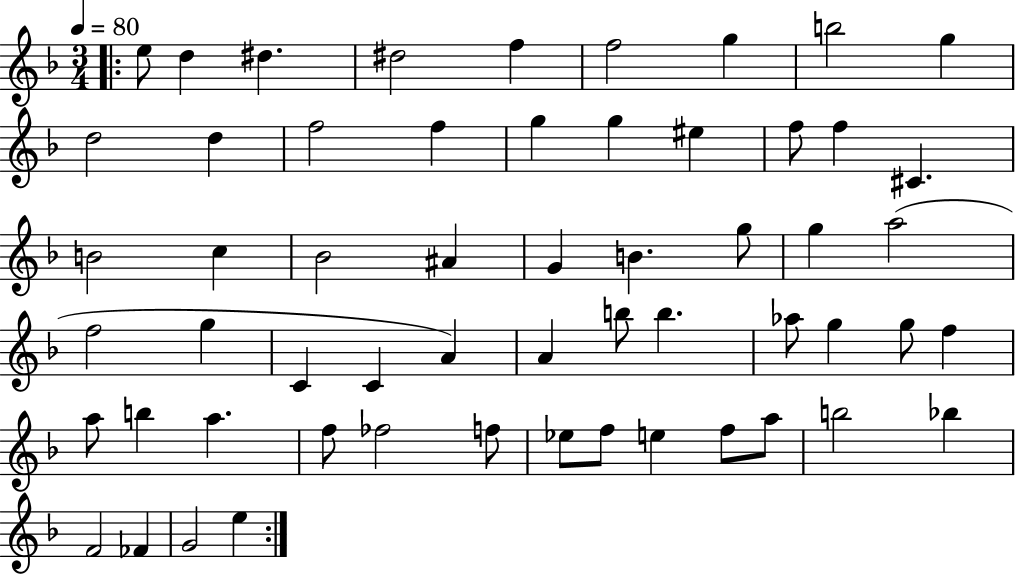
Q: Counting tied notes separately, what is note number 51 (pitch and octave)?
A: A5